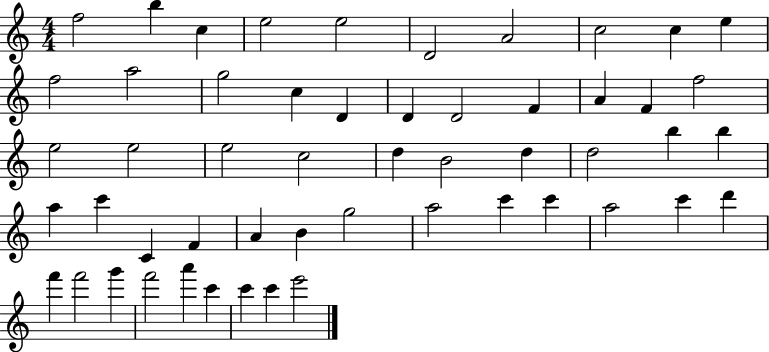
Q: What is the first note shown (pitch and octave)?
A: F5